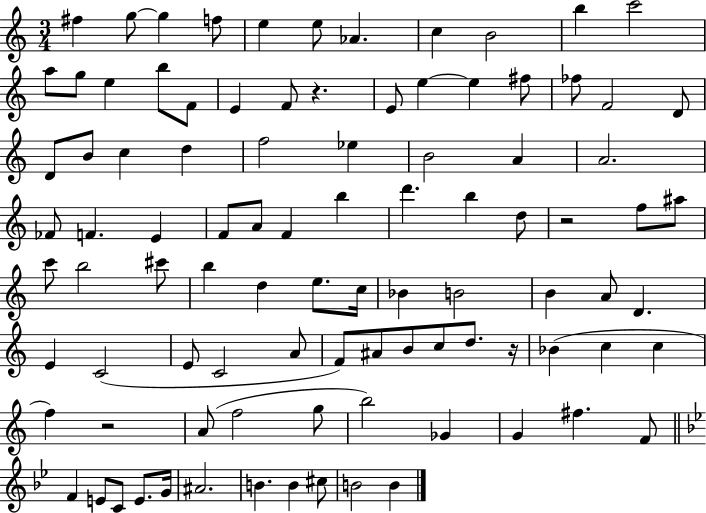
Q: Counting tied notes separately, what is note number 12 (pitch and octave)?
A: A5